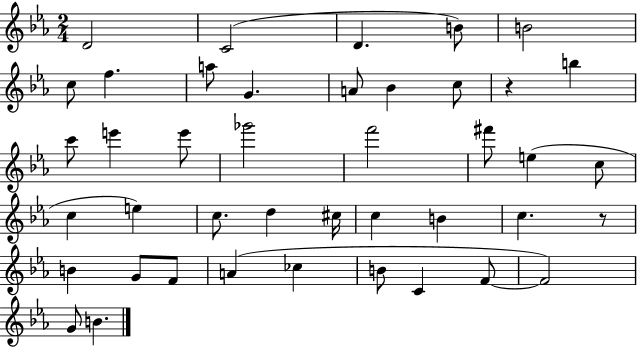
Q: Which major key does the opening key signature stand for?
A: Eb major